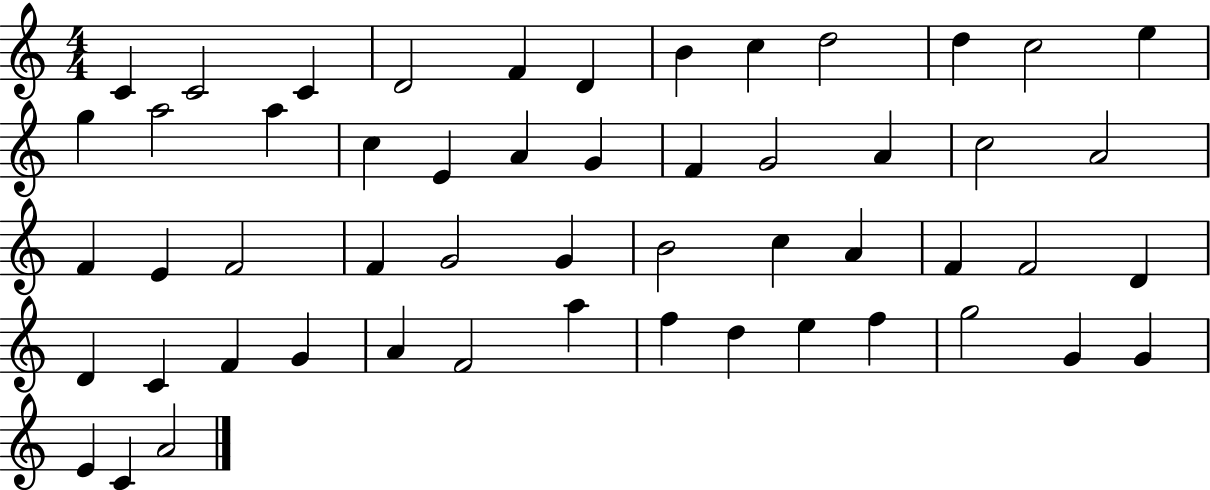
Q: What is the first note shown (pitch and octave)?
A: C4